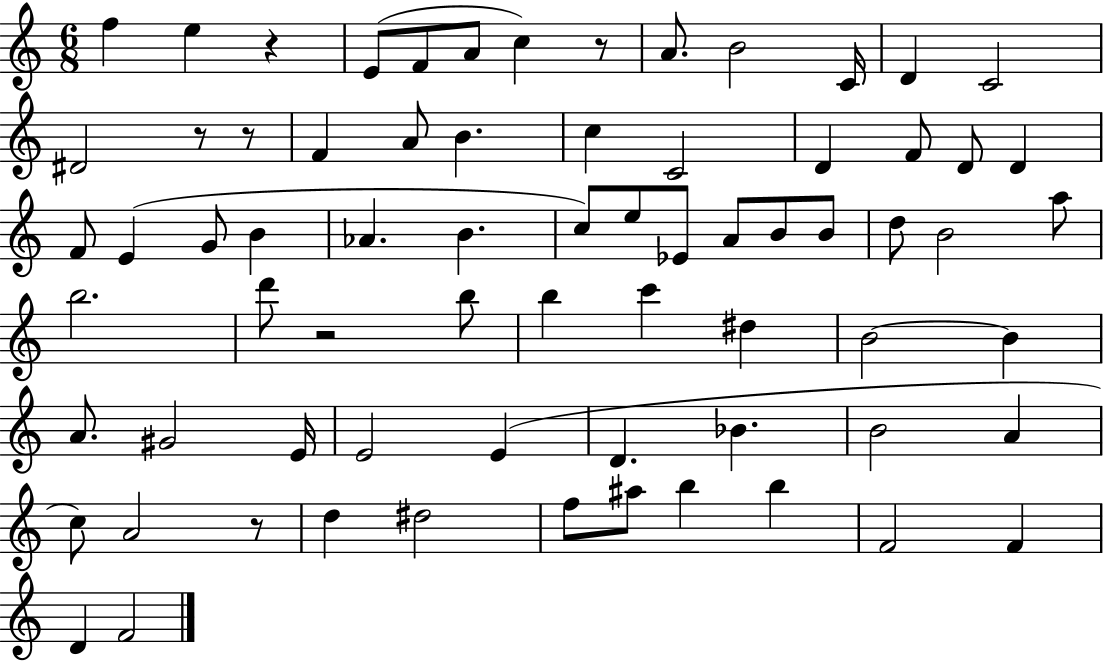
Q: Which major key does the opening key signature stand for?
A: C major